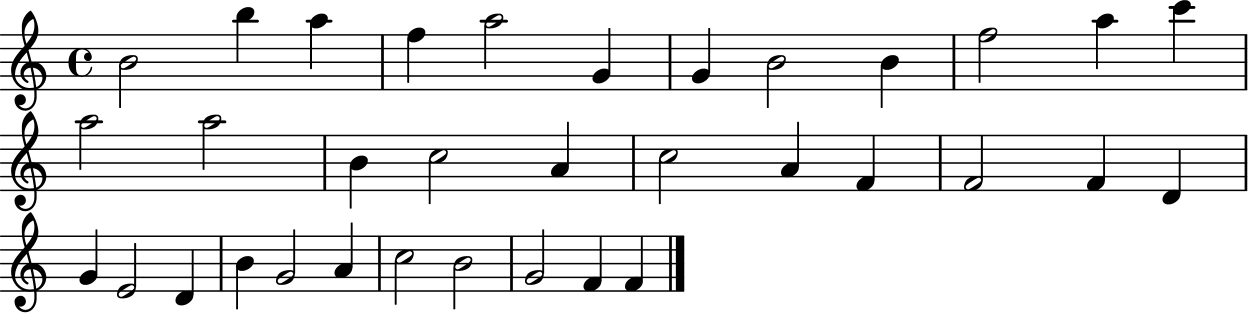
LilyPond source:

{
  \clef treble
  \time 4/4
  \defaultTimeSignature
  \key c \major
  b'2 b''4 a''4 | f''4 a''2 g'4 | g'4 b'2 b'4 | f''2 a''4 c'''4 | \break a''2 a''2 | b'4 c''2 a'4 | c''2 a'4 f'4 | f'2 f'4 d'4 | \break g'4 e'2 d'4 | b'4 g'2 a'4 | c''2 b'2 | g'2 f'4 f'4 | \break \bar "|."
}